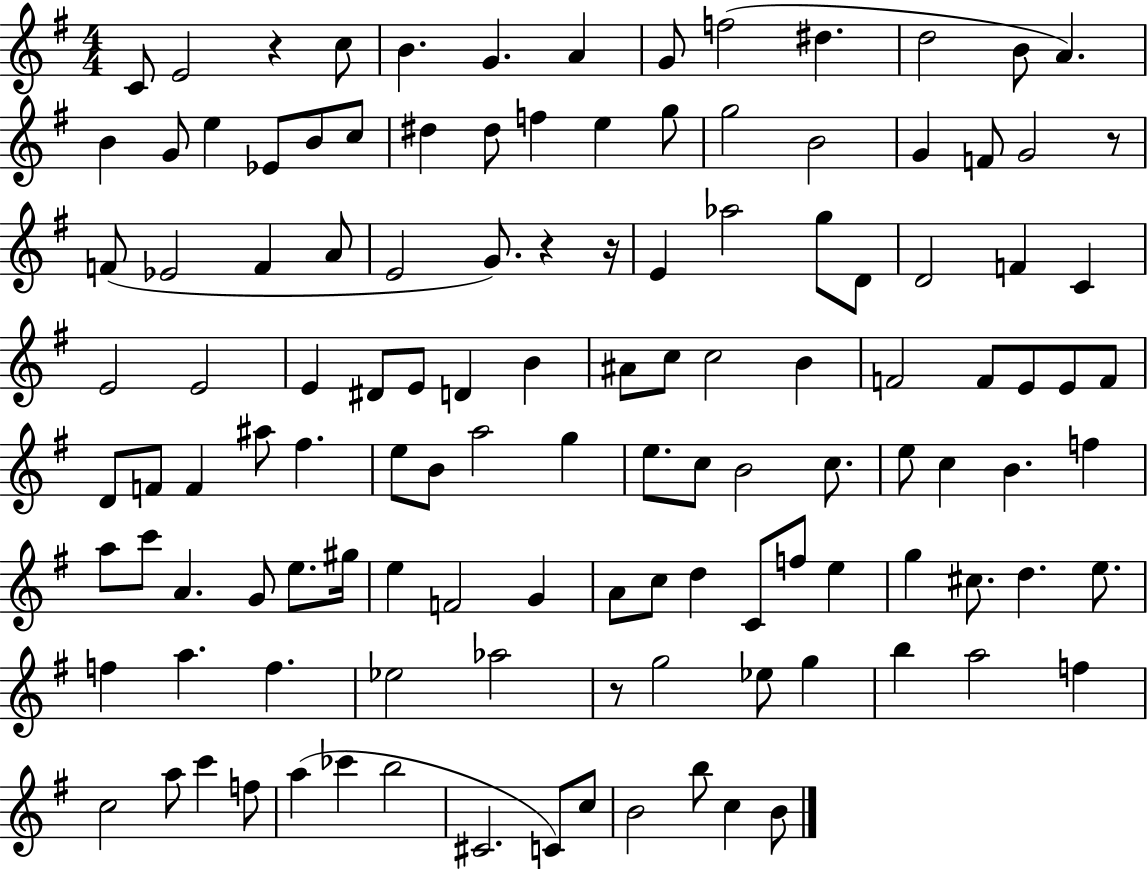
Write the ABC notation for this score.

X:1
T:
M:4/4
L:1/8
K:G
C E4 z2 c | B3 G3 A2 | G (=f4 ^d3 | d4 B A3) |
B2 G e2 _E B c | ^d2 ^d =f2 e2 g | g4 B4 | G2 =F G4 z |
(=F _E4 =F2 A | E4 G3/2) z2 z/2 | E2 _a4 g D | D4 =F2 C2 |
E4 E4 | E2 ^D E =D2 B2 | ^A c c4 B2 | =F4 =F E E =F |
D =F =F2 ^a ^f3 | e B a4 g2 | e3/2 c B4 c3/2 | e c2 B3 =f2 |
a c' A3 G e3/2 ^g/2 | e2 =F4 G2 | A c d2 C =f e2 | g2 ^c3/2 d3 e3/2 |
=f2 a3 =f3 | _e4 _a4 | z g4 _e g2 | b2 a4 =f2 |
c4 a c'2 =f | (a2 _c'2 b4 | ^C6 =C) =c | B4 b c2 B |]